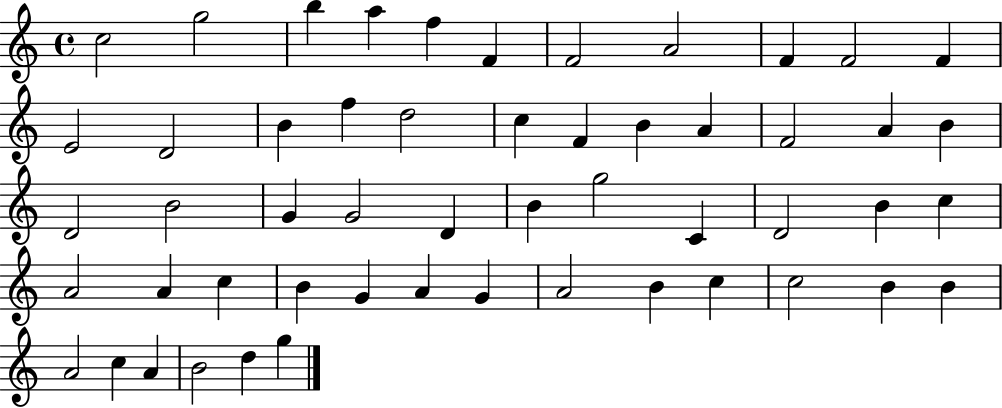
{
  \clef treble
  \time 4/4
  \defaultTimeSignature
  \key c \major
  c''2 g''2 | b''4 a''4 f''4 f'4 | f'2 a'2 | f'4 f'2 f'4 | \break e'2 d'2 | b'4 f''4 d''2 | c''4 f'4 b'4 a'4 | f'2 a'4 b'4 | \break d'2 b'2 | g'4 g'2 d'4 | b'4 g''2 c'4 | d'2 b'4 c''4 | \break a'2 a'4 c''4 | b'4 g'4 a'4 g'4 | a'2 b'4 c''4 | c''2 b'4 b'4 | \break a'2 c''4 a'4 | b'2 d''4 g''4 | \bar "|."
}